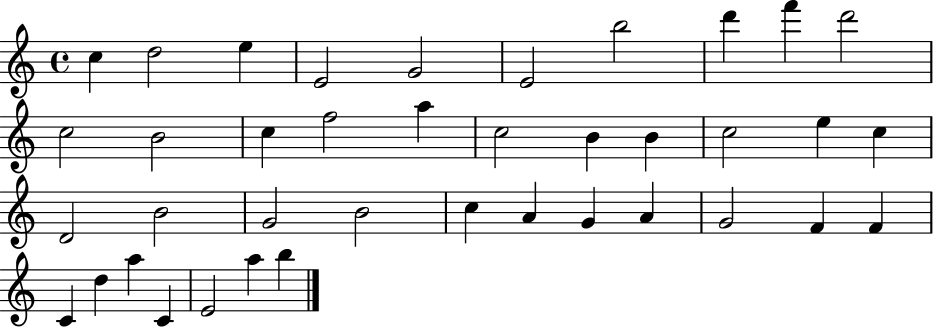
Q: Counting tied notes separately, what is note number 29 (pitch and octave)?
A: A4